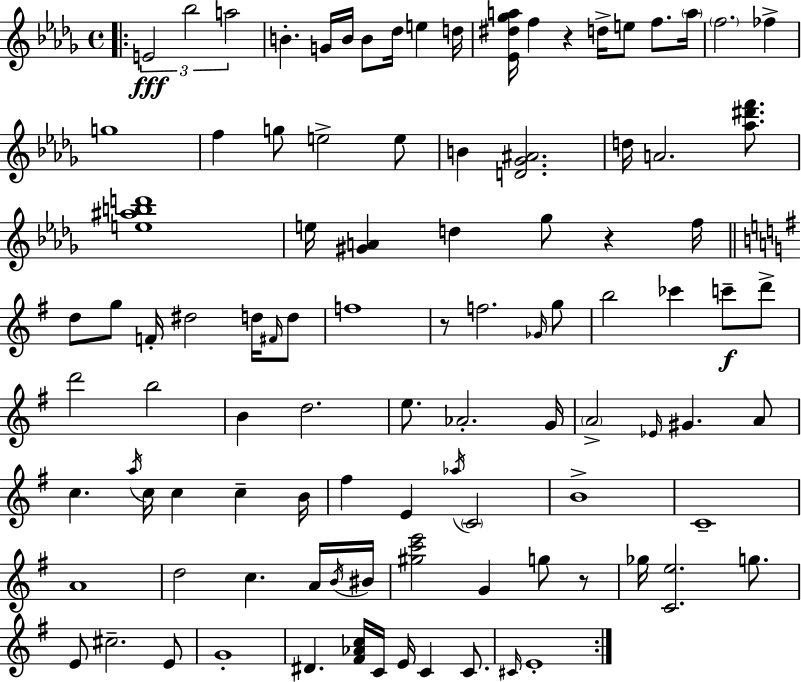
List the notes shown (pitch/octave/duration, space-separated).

3(E4/h Bb5/h A5/h) B4/q. G4/s B4/s B4/e Db5/s E5/q D5/s [Eb4,D#5,Gb5,A5]/s F5/q R/q D5/s E5/e F5/e. A5/s F5/h. Fb5/q G5/w F5/q G5/e E5/h E5/e B4/q [D4,Gb4,A#4]/h. D5/s A4/h. [Ab5,D#6,F6]/e. [E5,A#5,B5,D6]/w E5/s [G#4,A4]/q D5/q Gb5/e R/q F5/s D5/e G5/e F4/s D#5/h D5/s {F#4/s} D5/e F5/w R/e F5/h. {Gb4/s} G5/e B5/h Cb6/q C6/e D6/e D6/h B5/h B4/q D5/h. E5/e. Ab4/h. G4/s A4/h {Eb4/s} G#4/q. A4/e C5/q. {A5/s} C5/s C5/q C5/q B4/s F#5/q E4/q {Ab5/s} C4/h B4/w C4/w A4/w D5/h C5/q. A4/s {B4/s} B#4/s [G#5,C6,E6]/h G4/q G5/e R/e Gb5/s [C4,E5]/h. G5/e. E4/e C#5/h. E4/e G4/w D#4/q. [F#4,Ab4,C5]/s C4/s E4/s C4/q C4/e. {C#4/s} E4/w